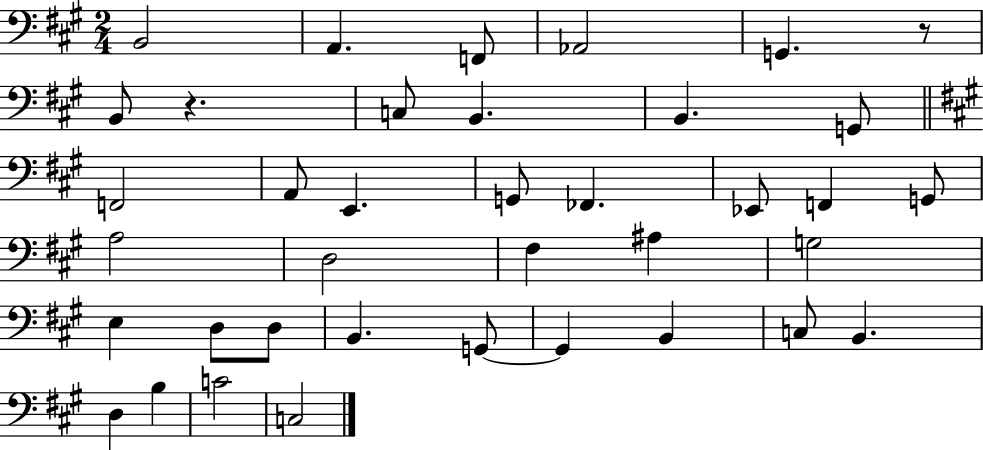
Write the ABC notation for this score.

X:1
T:
M:2/4
L:1/8
K:A clef=bass
B,,4 | A,,3 =F,, | _A,,4 | =G,,3 z |
B,, z3 | =C, B,,3 | B,,3 =G,, ||
K:A clef=bass
=F,,4 | A,, E,,3 | =G,, _F,,3 | _E,, =F,,2 =G,, |
A,4 | D,4 | F,2 ^A,2 | =G,4 |
E,2 D, D, | B,,3 =G,,- | =G,,2 B,,2 | =C, B,,3 |
D,2 B,2 | =C4 | =C,4 |]